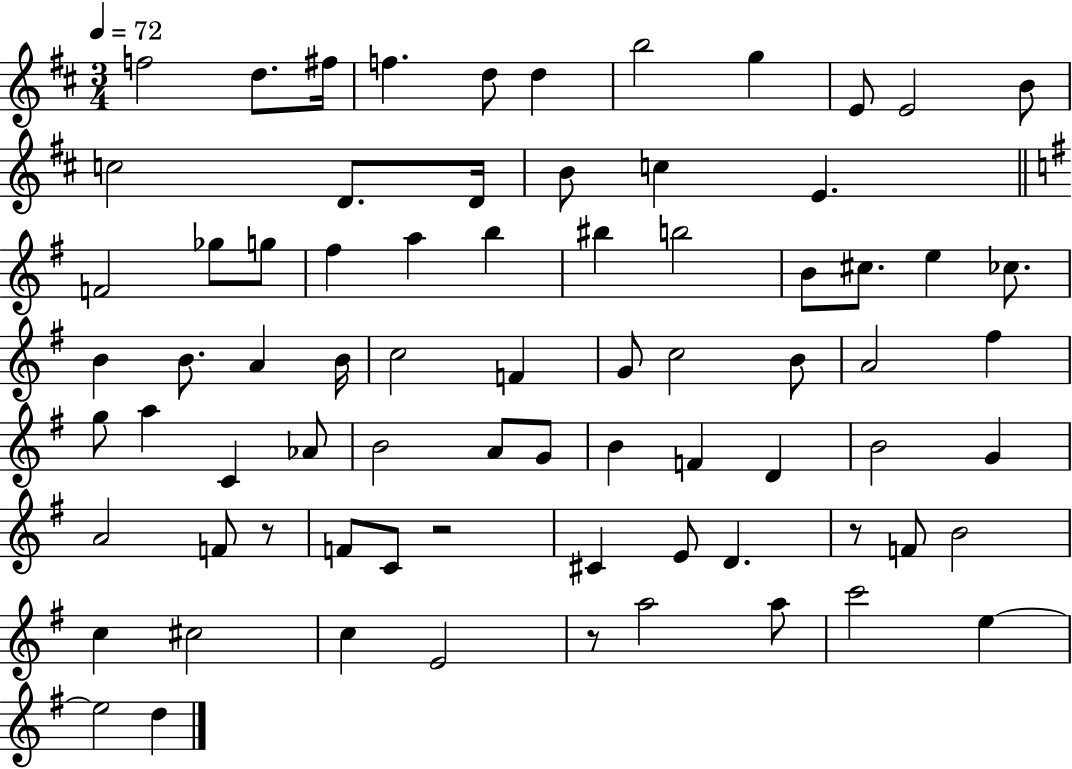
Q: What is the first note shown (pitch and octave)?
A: F5